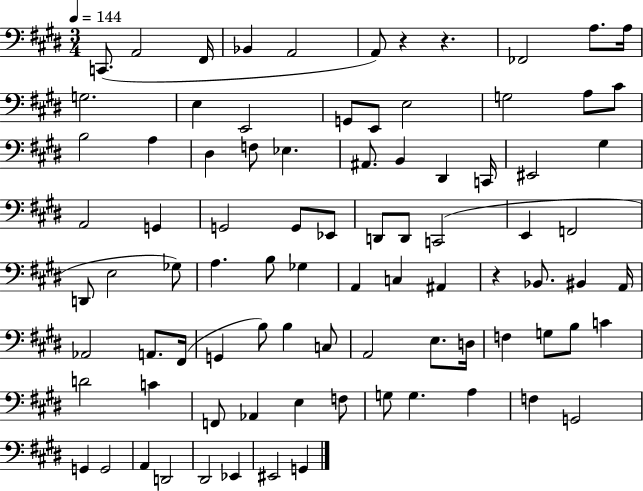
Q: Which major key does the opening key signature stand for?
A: E major